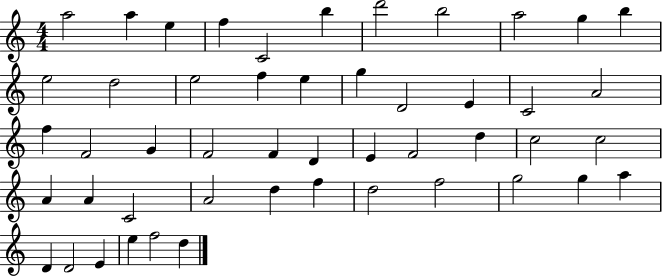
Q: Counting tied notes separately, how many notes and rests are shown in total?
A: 49